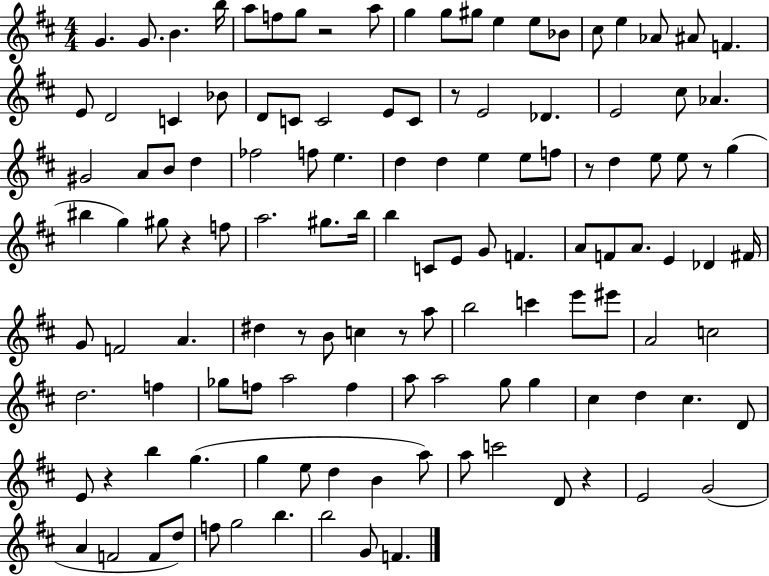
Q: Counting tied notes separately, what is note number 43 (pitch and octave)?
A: E5